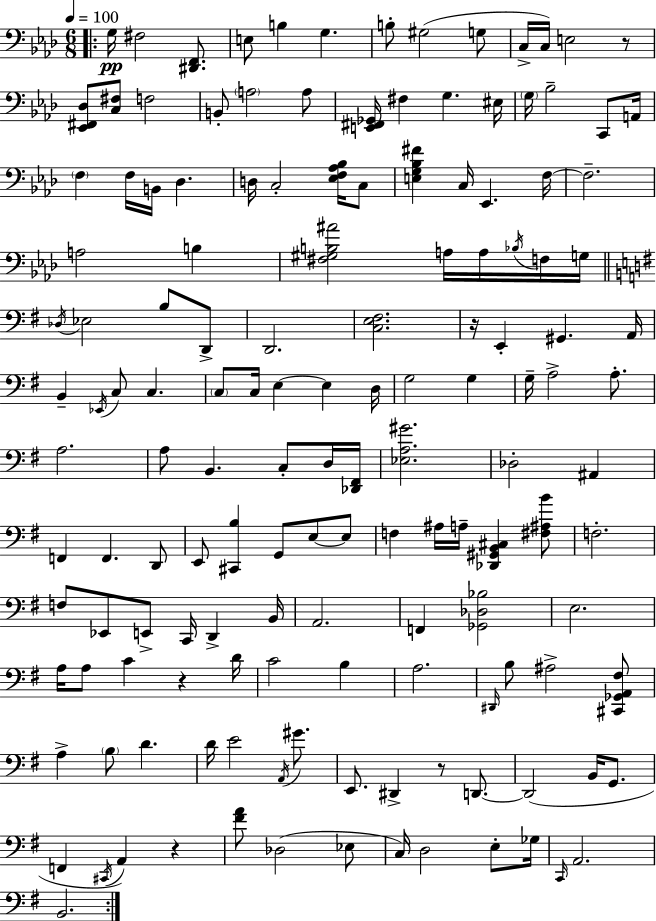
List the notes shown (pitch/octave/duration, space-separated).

G3/s F#3/h [D#2,F2]/e. E3/e B3/q G3/q. B3/e G#3/h G3/e C3/s C3/s E3/h R/e [Eb2,F#2,Db3]/e [C3,F#3]/e F3/h B2/e A3/h A3/e [E2,F#2,Gb2]/s F#3/q G3/q. E#3/s G3/s Bb3/h C2/e A2/s F3/q F3/s B2/s Db3/q. D3/s C3/h [Eb3,F3,Ab3,Bb3]/s C3/e [E3,G3,Bb3,F#4]/q C3/s Eb2/q. F3/s F3/h. A3/h B3/q [F#3,G#3,B3,A#4]/h A3/s A3/s {Bb3/s} F3/s G3/s {Db3/s} Eb3/h B3/e D2/e D2/h. [C3,E3,F#3]/h. R/s E2/q G#2/q. A2/s B2/q {Eb2/s} C3/e C3/q. C3/e C3/s E3/q E3/q D3/s G3/h G3/q G3/s A3/h A3/e. A3/h. A3/e B2/q. C3/e D3/s [Db2,F#2]/s [Eb3,A3,G#4]/h. Db3/h A#2/q F2/q F2/q. D2/e E2/e [C#2,B3]/q G2/e E3/e E3/e F3/q A#3/s A3/s [Db2,G#2,B2,C#3]/q [F#3,A#3,B4]/e F3/h. F3/e Eb2/e E2/e C2/s D2/q B2/s A2/h. F2/q [Gb2,Db3,Bb3]/h E3/h. A3/s A3/e C4/q R/q D4/s C4/h B3/q A3/h. {D#2/s} B3/e A#3/h [C#2,Gb2,A2,F#3]/e A3/q B3/e D4/q. D4/s E4/h {A2/s} G#4/e. E2/e. D#2/q R/e D2/e. D2/h B2/s G2/e. F2/q {C#2/s} A2/q R/q [F#4,A4]/e Db3/h Eb3/e C3/s D3/h E3/e Gb3/s {C2/s} A2/h. B2/h.